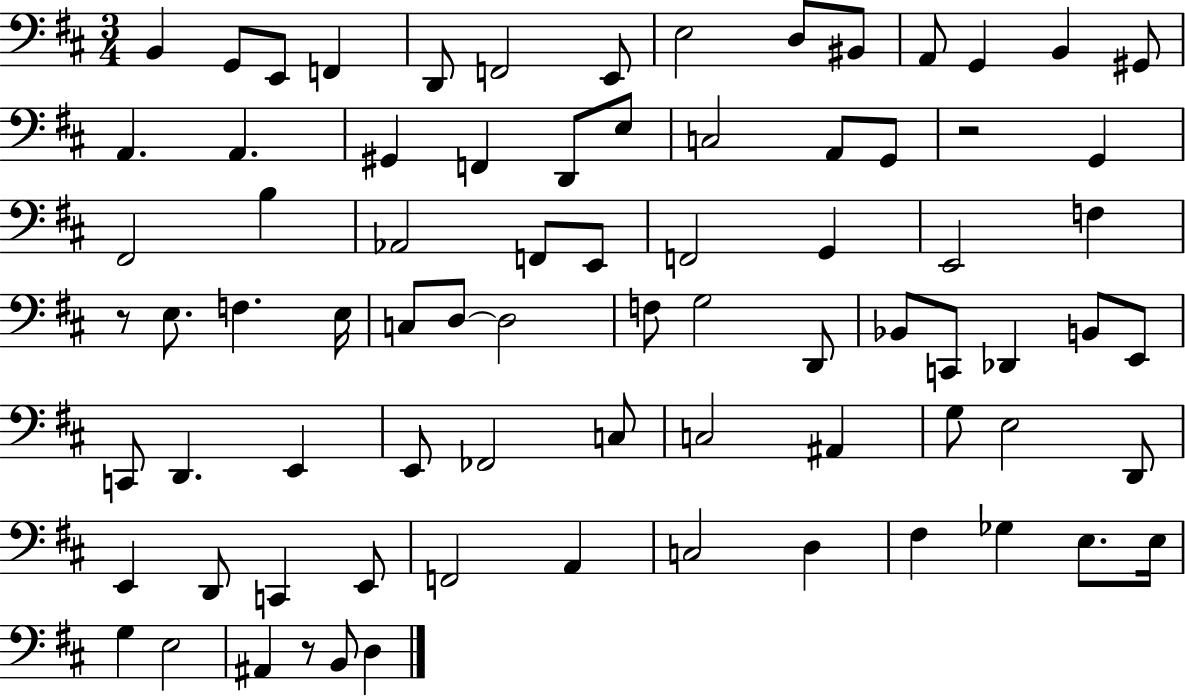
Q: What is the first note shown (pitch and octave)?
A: B2